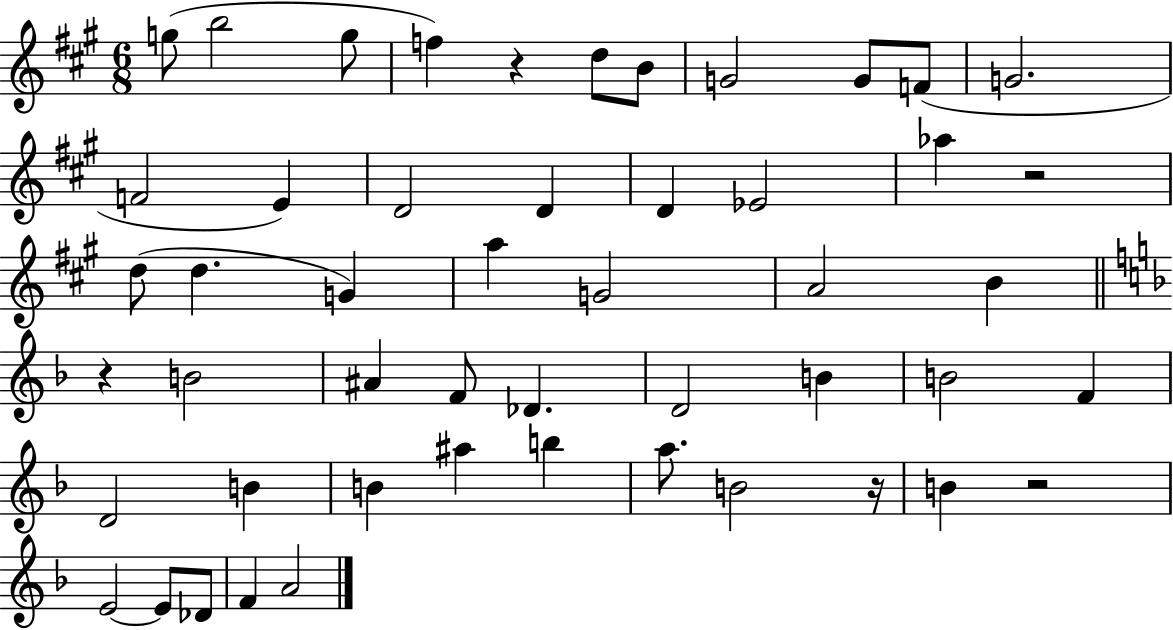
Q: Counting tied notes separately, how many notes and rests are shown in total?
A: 50